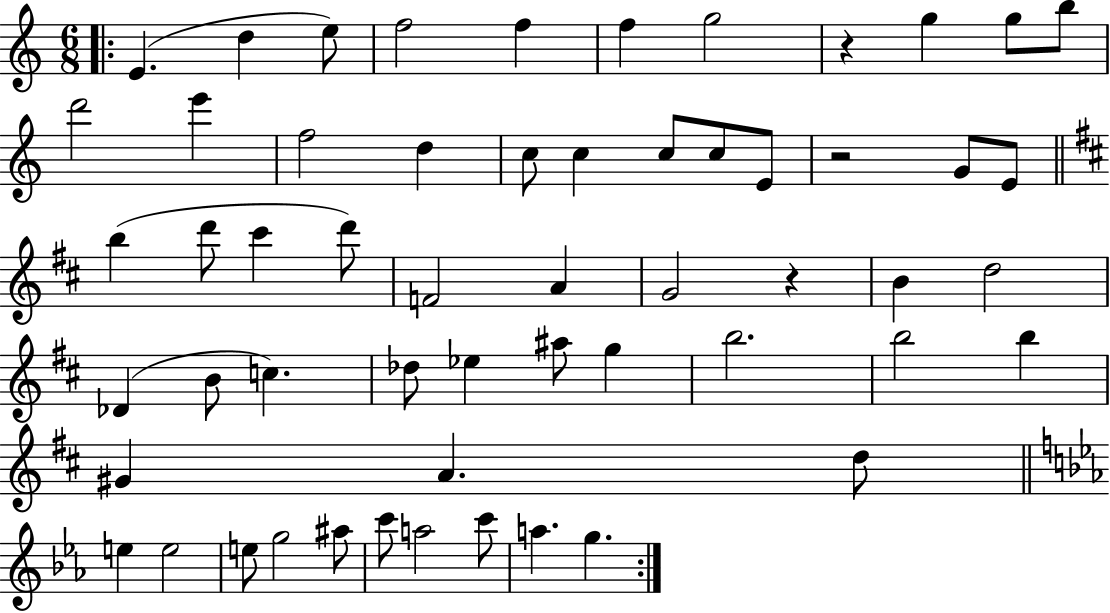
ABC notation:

X:1
T:
M:6/8
L:1/8
K:C
|: (E3 d2 e) | f4 f2 | f2 g4 | z2 g2 g b |
d'4 e'2 | f4 d2 | c c2 c c E | z4 G E ||
K:D
(b2 d' c'2 d') | =F4 A2 | G4 z2 | B2 d4 |
(_D2 B =c3) | _d _e2 ^a g2 | b6 | b4 b2 |
^G2 A3 d ||
K:Eb
=e2 =e4 | =e g4 ^a | c' =a4 c' | =a3 g3 :|